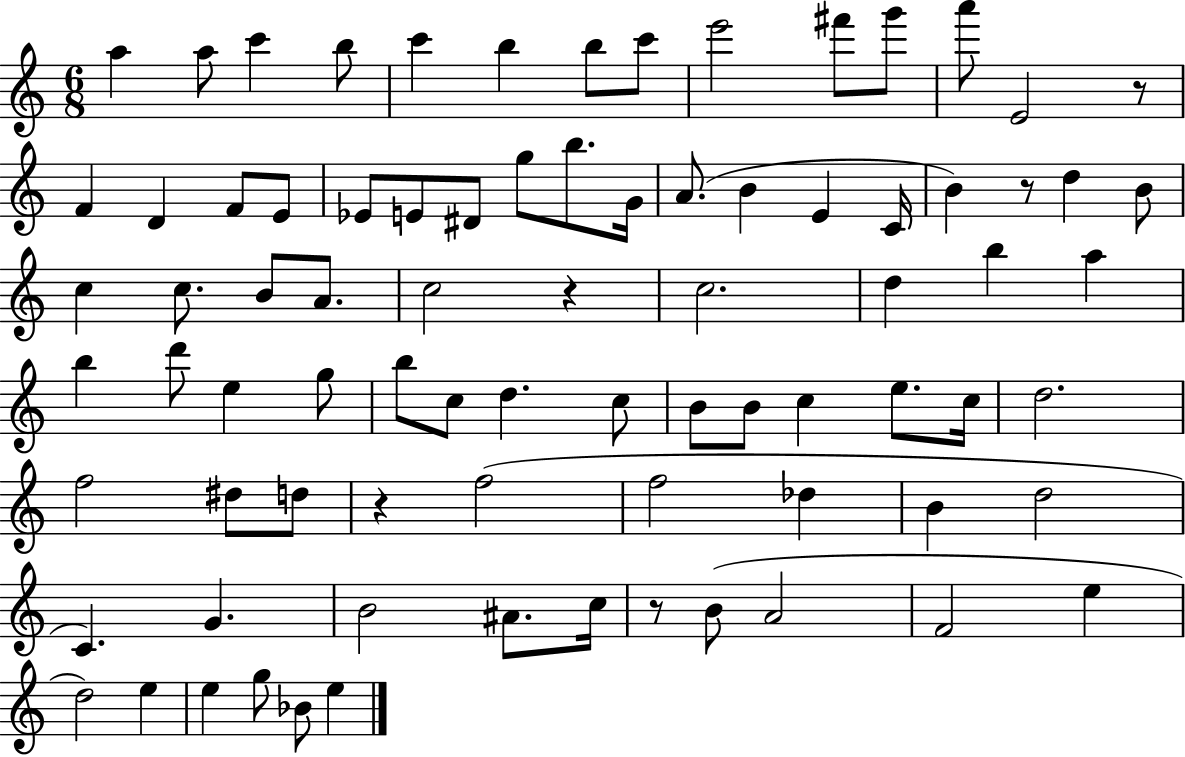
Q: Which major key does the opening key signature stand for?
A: C major